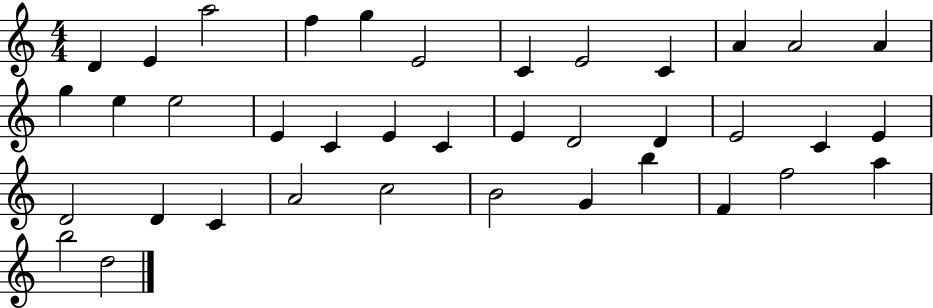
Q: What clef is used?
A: treble